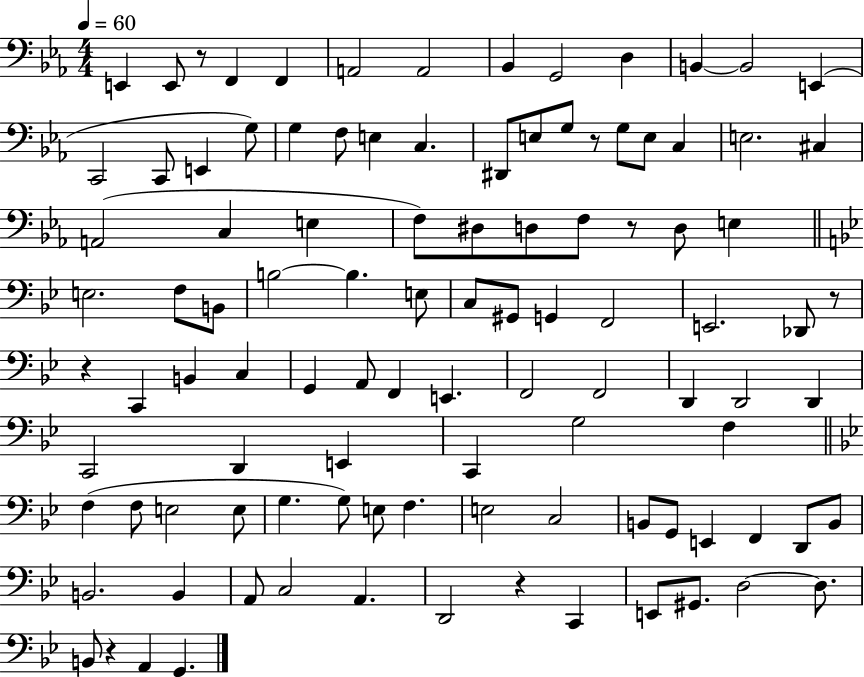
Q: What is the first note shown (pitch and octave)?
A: E2